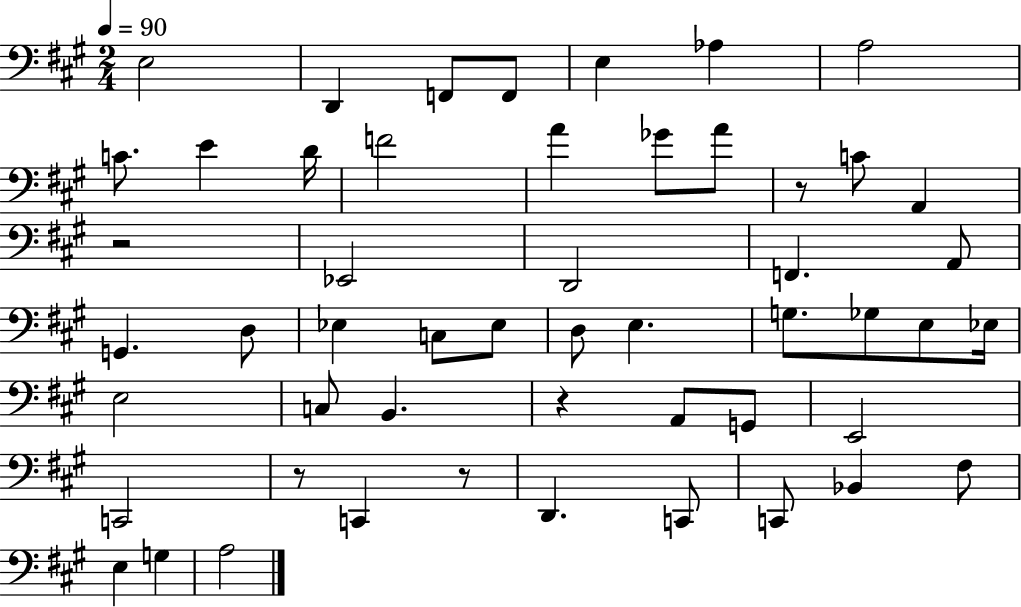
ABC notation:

X:1
T:
M:2/4
L:1/8
Q:1/4=90
K:A clef=bass
E,4 | D,,2 =F,, =F,, | E,2 _A,2 | A,4 |
=C3/2 E2 D/2 | =F4 | A2 _G A | z =C A,,2 |
z4 | _E,,4 | D,,4 | =F,,3 A,, |
=G,,3 D, | _E,2 =C, _E, | D, E,3 | =G,3/2 _G, E, _E,/2 |
E,4 | =C, B,,3 | z2 A,, =G,, | E,,4 |
=C,,4 | z =C,,2 z | D,,3 =C,, | =C,, _B,,2 F, |
E,2 =G,2 | A,4 |]